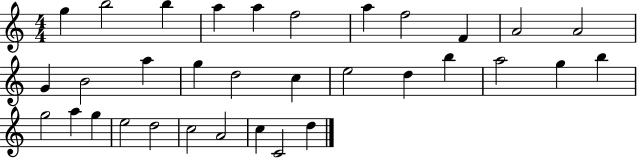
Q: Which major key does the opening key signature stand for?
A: C major